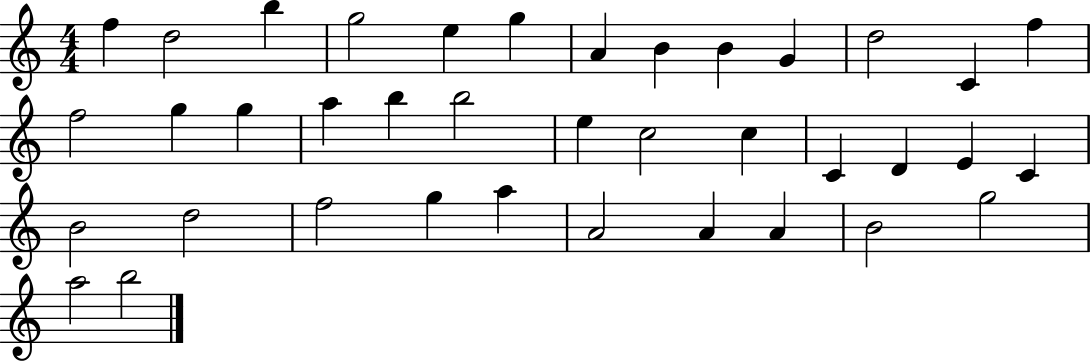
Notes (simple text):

F5/q D5/h B5/q G5/h E5/q G5/q A4/q B4/q B4/q G4/q D5/h C4/q F5/q F5/h G5/q G5/q A5/q B5/q B5/h E5/q C5/h C5/q C4/q D4/q E4/q C4/q B4/h D5/h F5/h G5/q A5/q A4/h A4/q A4/q B4/h G5/h A5/h B5/h